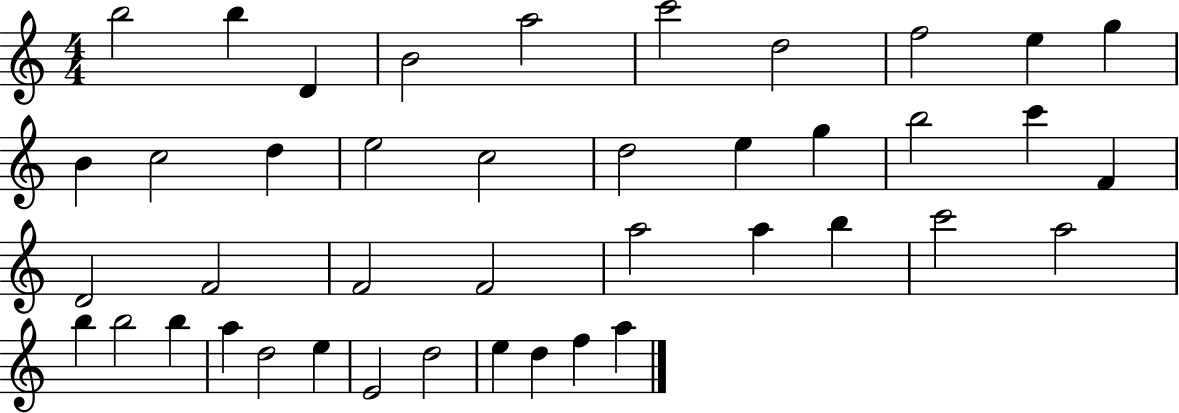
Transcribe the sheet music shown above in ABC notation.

X:1
T:
M:4/4
L:1/8
K:C
b4 b2 D2 | B4 a4 | c'4 d4 | f4 e2 g2 |
B2 c4 d2 | e4 c4 | d4 e2 g2 | b4 c'2 F2 |
D4 F4 | F4 F4 | a4 a2 b2 | c'4 a4 |
b2 b4 b2 | a2 d4 e2 | E4 d4 | e2 d2 f2 a2 |]